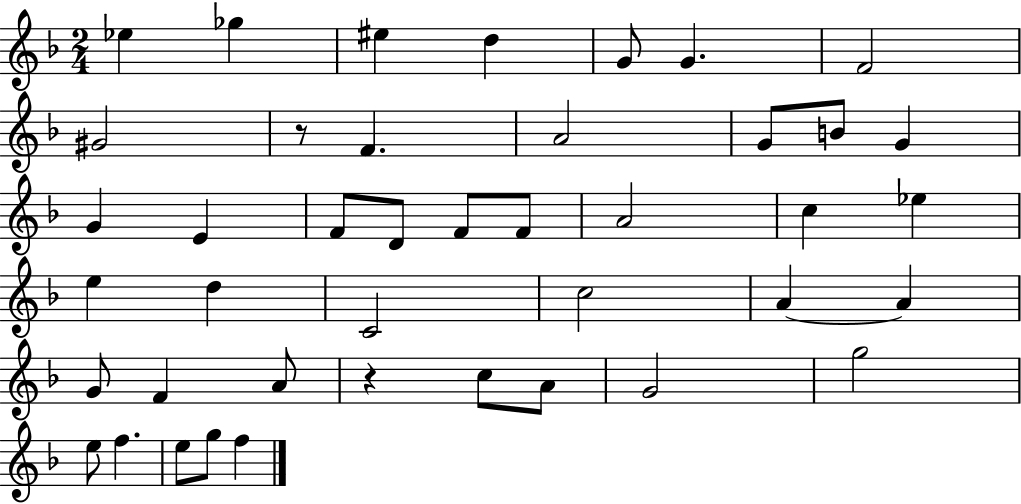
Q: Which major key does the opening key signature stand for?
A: F major